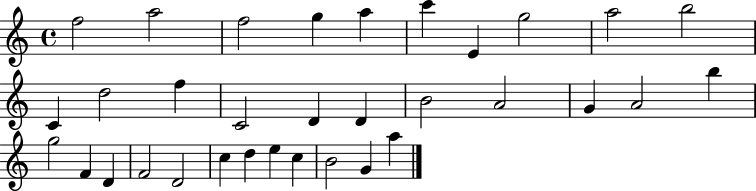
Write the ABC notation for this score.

X:1
T:
M:C
L:1/8
K:C
f4 a4 | f4 g2 a2 | c'2 E2 g4 | a4 b4 |
C2 d4 f2 | C4 D2 D2 | B4 A4 | G2 A4 b2 |
g4 F2 D2 | F4 D4 | c2 d2 e2 c2 | B4 G2 a2 |]